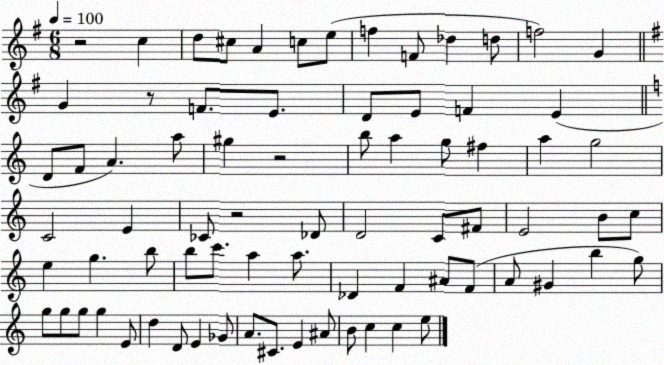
X:1
T:
M:6/8
L:1/8
Q:1/4=100
K:G
z4 c2 | d ^c A2 =c (e | =f2 =F _d2 =d | =f4) G2 ||
K:G
G2 z =F3/2 E3/2 | D E =F2 (E2 ||
K:C
D F A3) a | ^g2 z4 | b a2 g ^f2 | a2 g4 |
C4 E2 | _C z4 _D | D4 C ^F | E4 B c |
e2 g3 b | b c'3/2 a2 a3/2 | _D2 F2 ^A (F | A ^G2 b2 =g) |
g g g g2 E | d2 D E2 _G | A3/2 ^C3/2 E2 ^A | B c2 c2 e |]